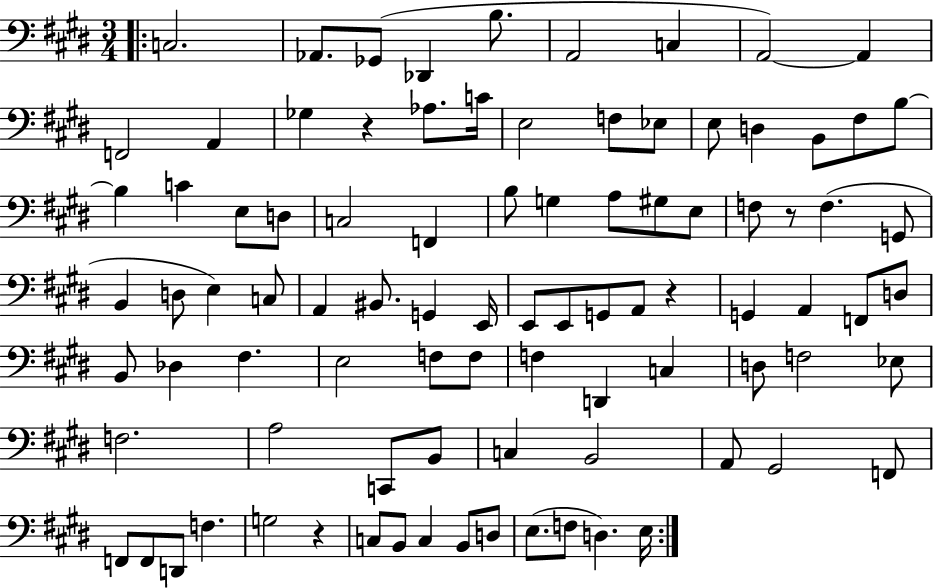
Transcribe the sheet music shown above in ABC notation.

X:1
T:
M:3/4
L:1/8
K:E clef=bass
|: =C,6 | _A,,3/2 (_G,, _D,,2 B,3/2 | A,,4 =C,2 | A,,4-) A,,2 |
=F,,4 A,,2 | _G,2 z2 _A,3/2 =C/2 | E,4 =F, _E, | E, =D,2 B,, F, B,- |
B,2 =C2 E, =D, | =C,4 =F,,2 | B, =G,2 A, ^G, E, | =F, z (=F,3 =G,, |
B,,2 =D, E,2) =C, | A,,2 ^B,,3/2 =G,,2 E,,/2 | E,, E,, =G,, A,, z2 | =G,,2 A,,2 =F,, =D, |
B,, _D,2 F,3 | E,4 =F, =F, | =F,2 =D,,2 =C,2 | =D, =F,4 _E, |
=F,6 | A,4 =C,, B,, | =C,2 B,,4 | A,, G,,4 =F,, |
=F,, =F,, =D,, =F,3 | =G,4 z2 | =C, B,, =C,2 B,, =D, | (E,3/2 =F, =D,3) E,/2 :|